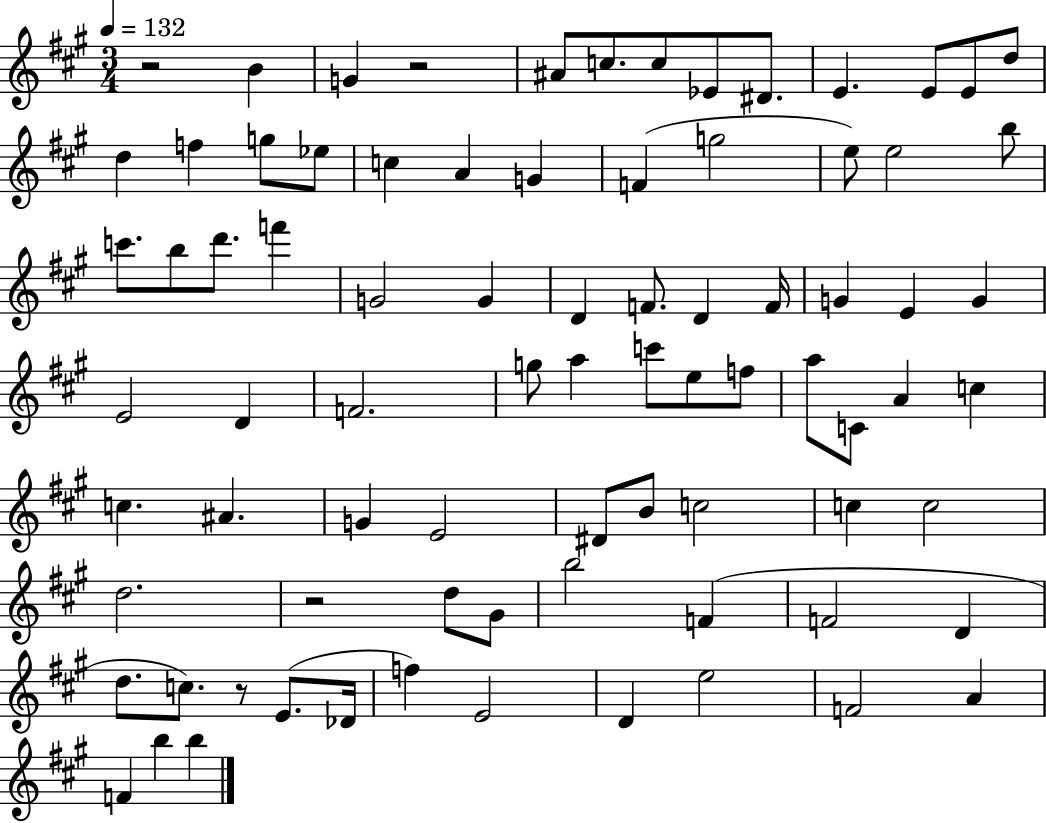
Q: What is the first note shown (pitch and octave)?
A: B4